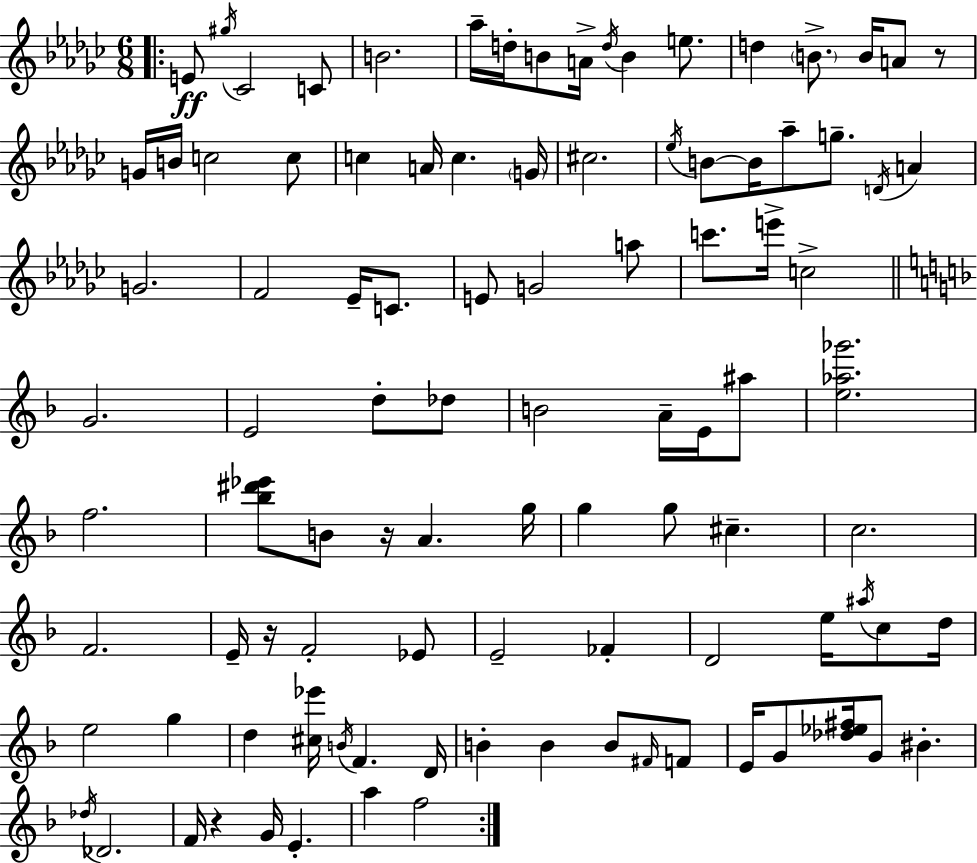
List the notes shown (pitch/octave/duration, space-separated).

E4/e {G#5/s} Cb4/h C4/e B4/h. Ab5/s D5/s B4/e A4/s {D5/s} B4/q E5/e. D5/q B4/e. B4/s A4/e R/e G4/s B4/s C5/h C5/e C5/q A4/s C5/q. G4/s C#5/h. {Eb5/s} B4/e B4/s Ab5/e G5/e. {D4/s} A4/q G4/h. F4/h Eb4/s C4/e. E4/e G4/h A5/e C6/e. E6/s C5/h G4/h. E4/h D5/e Db5/e B4/h A4/s E4/s A#5/e [E5,Ab5,Gb6]/h. F5/h. [Bb5,D#6,Eb6]/e B4/e R/s A4/q. G5/s G5/q G5/e C#5/q. C5/h. F4/h. E4/s R/s F4/h Eb4/e E4/h Fb4/q D4/h E5/s {A#5/s} C5/e D5/s E5/h G5/q D5/q [C#5,Eb6]/s {B4/s} F4/q. D4/s B4/q B4/q B4/e {F#4/s} F4/e E4/s G4/e [Db5,Eb5,F#5]/s G4/e B#4/q. {Db5/s} Db4/h. F4/s R/q G4/s E4/q. A5/q F5/h